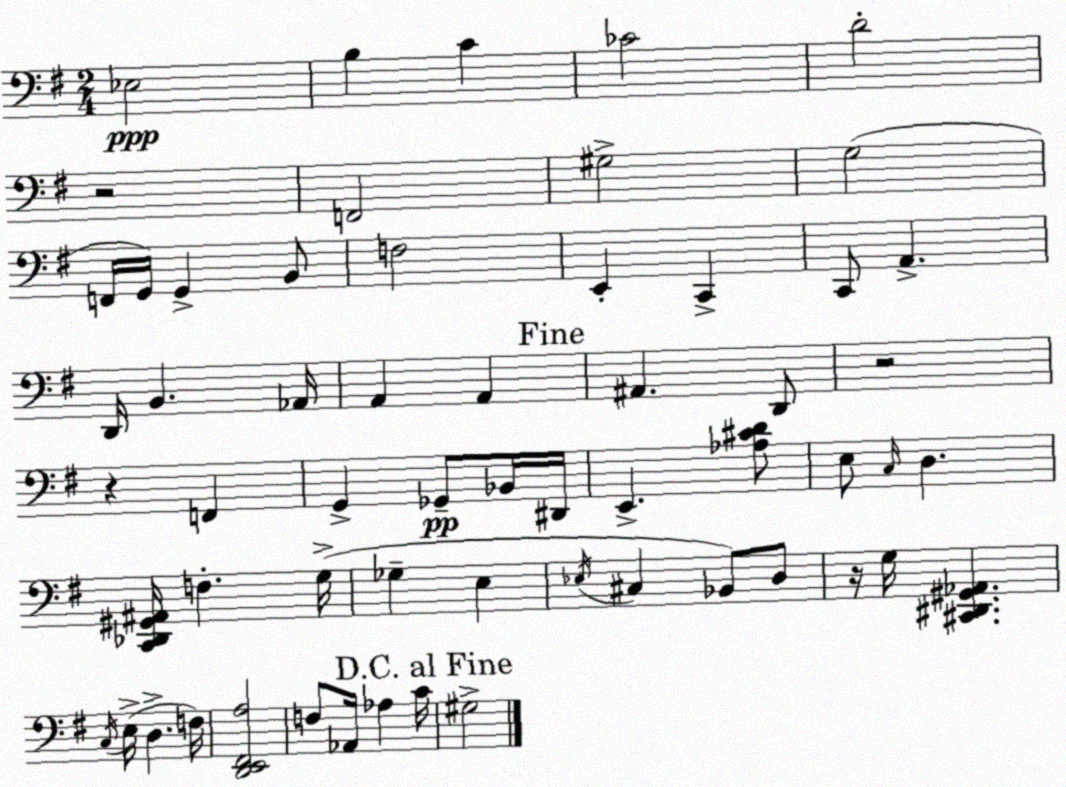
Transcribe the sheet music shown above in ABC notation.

X:1
T:
M:2/4
L:1/8
K:G clef=bass
!ppp!_E,4 | B,2 C2 | _C4 | .D4 |
z4 | =F,,4 | !accent!^G,4 | (G,4 |
=F,,/2 G,,/2) !accent!G,,2 B,, | =F,4 | .E,,2 !accent!C,,2 | C,, !accent!A,,3 |
D,,/2 B,,3 _A,,/2 | A,,2 A,,2 "^Fine"| ^A,,3 D,, | z4 |
z2 =F,,2 | !accent!G,,2 !pp!!tenuto!_G,, _B,,/2 ^D,,/2 | !accent!E,,3 [_A,^CD] | E, {C,/2} D,3 |
[C,,_D,,^G,,^A,,]/2 .=F,3 (!accent!=G,/2 | !tenuto!_G,2 E,2 | {/_E,/2} ^C,2 _B,,) D, | z/2 G,/2 [^C,,^D,,^G,,_A,,]3 |
{/C,/2} (!accent!E,/2 !accent!D,3 =F,/2) | [D,,E,,F,,A,]4 | =F, _A,,/2 _A,2 C/2 | !accent!^G,4 "^D.C. al Fine"|]